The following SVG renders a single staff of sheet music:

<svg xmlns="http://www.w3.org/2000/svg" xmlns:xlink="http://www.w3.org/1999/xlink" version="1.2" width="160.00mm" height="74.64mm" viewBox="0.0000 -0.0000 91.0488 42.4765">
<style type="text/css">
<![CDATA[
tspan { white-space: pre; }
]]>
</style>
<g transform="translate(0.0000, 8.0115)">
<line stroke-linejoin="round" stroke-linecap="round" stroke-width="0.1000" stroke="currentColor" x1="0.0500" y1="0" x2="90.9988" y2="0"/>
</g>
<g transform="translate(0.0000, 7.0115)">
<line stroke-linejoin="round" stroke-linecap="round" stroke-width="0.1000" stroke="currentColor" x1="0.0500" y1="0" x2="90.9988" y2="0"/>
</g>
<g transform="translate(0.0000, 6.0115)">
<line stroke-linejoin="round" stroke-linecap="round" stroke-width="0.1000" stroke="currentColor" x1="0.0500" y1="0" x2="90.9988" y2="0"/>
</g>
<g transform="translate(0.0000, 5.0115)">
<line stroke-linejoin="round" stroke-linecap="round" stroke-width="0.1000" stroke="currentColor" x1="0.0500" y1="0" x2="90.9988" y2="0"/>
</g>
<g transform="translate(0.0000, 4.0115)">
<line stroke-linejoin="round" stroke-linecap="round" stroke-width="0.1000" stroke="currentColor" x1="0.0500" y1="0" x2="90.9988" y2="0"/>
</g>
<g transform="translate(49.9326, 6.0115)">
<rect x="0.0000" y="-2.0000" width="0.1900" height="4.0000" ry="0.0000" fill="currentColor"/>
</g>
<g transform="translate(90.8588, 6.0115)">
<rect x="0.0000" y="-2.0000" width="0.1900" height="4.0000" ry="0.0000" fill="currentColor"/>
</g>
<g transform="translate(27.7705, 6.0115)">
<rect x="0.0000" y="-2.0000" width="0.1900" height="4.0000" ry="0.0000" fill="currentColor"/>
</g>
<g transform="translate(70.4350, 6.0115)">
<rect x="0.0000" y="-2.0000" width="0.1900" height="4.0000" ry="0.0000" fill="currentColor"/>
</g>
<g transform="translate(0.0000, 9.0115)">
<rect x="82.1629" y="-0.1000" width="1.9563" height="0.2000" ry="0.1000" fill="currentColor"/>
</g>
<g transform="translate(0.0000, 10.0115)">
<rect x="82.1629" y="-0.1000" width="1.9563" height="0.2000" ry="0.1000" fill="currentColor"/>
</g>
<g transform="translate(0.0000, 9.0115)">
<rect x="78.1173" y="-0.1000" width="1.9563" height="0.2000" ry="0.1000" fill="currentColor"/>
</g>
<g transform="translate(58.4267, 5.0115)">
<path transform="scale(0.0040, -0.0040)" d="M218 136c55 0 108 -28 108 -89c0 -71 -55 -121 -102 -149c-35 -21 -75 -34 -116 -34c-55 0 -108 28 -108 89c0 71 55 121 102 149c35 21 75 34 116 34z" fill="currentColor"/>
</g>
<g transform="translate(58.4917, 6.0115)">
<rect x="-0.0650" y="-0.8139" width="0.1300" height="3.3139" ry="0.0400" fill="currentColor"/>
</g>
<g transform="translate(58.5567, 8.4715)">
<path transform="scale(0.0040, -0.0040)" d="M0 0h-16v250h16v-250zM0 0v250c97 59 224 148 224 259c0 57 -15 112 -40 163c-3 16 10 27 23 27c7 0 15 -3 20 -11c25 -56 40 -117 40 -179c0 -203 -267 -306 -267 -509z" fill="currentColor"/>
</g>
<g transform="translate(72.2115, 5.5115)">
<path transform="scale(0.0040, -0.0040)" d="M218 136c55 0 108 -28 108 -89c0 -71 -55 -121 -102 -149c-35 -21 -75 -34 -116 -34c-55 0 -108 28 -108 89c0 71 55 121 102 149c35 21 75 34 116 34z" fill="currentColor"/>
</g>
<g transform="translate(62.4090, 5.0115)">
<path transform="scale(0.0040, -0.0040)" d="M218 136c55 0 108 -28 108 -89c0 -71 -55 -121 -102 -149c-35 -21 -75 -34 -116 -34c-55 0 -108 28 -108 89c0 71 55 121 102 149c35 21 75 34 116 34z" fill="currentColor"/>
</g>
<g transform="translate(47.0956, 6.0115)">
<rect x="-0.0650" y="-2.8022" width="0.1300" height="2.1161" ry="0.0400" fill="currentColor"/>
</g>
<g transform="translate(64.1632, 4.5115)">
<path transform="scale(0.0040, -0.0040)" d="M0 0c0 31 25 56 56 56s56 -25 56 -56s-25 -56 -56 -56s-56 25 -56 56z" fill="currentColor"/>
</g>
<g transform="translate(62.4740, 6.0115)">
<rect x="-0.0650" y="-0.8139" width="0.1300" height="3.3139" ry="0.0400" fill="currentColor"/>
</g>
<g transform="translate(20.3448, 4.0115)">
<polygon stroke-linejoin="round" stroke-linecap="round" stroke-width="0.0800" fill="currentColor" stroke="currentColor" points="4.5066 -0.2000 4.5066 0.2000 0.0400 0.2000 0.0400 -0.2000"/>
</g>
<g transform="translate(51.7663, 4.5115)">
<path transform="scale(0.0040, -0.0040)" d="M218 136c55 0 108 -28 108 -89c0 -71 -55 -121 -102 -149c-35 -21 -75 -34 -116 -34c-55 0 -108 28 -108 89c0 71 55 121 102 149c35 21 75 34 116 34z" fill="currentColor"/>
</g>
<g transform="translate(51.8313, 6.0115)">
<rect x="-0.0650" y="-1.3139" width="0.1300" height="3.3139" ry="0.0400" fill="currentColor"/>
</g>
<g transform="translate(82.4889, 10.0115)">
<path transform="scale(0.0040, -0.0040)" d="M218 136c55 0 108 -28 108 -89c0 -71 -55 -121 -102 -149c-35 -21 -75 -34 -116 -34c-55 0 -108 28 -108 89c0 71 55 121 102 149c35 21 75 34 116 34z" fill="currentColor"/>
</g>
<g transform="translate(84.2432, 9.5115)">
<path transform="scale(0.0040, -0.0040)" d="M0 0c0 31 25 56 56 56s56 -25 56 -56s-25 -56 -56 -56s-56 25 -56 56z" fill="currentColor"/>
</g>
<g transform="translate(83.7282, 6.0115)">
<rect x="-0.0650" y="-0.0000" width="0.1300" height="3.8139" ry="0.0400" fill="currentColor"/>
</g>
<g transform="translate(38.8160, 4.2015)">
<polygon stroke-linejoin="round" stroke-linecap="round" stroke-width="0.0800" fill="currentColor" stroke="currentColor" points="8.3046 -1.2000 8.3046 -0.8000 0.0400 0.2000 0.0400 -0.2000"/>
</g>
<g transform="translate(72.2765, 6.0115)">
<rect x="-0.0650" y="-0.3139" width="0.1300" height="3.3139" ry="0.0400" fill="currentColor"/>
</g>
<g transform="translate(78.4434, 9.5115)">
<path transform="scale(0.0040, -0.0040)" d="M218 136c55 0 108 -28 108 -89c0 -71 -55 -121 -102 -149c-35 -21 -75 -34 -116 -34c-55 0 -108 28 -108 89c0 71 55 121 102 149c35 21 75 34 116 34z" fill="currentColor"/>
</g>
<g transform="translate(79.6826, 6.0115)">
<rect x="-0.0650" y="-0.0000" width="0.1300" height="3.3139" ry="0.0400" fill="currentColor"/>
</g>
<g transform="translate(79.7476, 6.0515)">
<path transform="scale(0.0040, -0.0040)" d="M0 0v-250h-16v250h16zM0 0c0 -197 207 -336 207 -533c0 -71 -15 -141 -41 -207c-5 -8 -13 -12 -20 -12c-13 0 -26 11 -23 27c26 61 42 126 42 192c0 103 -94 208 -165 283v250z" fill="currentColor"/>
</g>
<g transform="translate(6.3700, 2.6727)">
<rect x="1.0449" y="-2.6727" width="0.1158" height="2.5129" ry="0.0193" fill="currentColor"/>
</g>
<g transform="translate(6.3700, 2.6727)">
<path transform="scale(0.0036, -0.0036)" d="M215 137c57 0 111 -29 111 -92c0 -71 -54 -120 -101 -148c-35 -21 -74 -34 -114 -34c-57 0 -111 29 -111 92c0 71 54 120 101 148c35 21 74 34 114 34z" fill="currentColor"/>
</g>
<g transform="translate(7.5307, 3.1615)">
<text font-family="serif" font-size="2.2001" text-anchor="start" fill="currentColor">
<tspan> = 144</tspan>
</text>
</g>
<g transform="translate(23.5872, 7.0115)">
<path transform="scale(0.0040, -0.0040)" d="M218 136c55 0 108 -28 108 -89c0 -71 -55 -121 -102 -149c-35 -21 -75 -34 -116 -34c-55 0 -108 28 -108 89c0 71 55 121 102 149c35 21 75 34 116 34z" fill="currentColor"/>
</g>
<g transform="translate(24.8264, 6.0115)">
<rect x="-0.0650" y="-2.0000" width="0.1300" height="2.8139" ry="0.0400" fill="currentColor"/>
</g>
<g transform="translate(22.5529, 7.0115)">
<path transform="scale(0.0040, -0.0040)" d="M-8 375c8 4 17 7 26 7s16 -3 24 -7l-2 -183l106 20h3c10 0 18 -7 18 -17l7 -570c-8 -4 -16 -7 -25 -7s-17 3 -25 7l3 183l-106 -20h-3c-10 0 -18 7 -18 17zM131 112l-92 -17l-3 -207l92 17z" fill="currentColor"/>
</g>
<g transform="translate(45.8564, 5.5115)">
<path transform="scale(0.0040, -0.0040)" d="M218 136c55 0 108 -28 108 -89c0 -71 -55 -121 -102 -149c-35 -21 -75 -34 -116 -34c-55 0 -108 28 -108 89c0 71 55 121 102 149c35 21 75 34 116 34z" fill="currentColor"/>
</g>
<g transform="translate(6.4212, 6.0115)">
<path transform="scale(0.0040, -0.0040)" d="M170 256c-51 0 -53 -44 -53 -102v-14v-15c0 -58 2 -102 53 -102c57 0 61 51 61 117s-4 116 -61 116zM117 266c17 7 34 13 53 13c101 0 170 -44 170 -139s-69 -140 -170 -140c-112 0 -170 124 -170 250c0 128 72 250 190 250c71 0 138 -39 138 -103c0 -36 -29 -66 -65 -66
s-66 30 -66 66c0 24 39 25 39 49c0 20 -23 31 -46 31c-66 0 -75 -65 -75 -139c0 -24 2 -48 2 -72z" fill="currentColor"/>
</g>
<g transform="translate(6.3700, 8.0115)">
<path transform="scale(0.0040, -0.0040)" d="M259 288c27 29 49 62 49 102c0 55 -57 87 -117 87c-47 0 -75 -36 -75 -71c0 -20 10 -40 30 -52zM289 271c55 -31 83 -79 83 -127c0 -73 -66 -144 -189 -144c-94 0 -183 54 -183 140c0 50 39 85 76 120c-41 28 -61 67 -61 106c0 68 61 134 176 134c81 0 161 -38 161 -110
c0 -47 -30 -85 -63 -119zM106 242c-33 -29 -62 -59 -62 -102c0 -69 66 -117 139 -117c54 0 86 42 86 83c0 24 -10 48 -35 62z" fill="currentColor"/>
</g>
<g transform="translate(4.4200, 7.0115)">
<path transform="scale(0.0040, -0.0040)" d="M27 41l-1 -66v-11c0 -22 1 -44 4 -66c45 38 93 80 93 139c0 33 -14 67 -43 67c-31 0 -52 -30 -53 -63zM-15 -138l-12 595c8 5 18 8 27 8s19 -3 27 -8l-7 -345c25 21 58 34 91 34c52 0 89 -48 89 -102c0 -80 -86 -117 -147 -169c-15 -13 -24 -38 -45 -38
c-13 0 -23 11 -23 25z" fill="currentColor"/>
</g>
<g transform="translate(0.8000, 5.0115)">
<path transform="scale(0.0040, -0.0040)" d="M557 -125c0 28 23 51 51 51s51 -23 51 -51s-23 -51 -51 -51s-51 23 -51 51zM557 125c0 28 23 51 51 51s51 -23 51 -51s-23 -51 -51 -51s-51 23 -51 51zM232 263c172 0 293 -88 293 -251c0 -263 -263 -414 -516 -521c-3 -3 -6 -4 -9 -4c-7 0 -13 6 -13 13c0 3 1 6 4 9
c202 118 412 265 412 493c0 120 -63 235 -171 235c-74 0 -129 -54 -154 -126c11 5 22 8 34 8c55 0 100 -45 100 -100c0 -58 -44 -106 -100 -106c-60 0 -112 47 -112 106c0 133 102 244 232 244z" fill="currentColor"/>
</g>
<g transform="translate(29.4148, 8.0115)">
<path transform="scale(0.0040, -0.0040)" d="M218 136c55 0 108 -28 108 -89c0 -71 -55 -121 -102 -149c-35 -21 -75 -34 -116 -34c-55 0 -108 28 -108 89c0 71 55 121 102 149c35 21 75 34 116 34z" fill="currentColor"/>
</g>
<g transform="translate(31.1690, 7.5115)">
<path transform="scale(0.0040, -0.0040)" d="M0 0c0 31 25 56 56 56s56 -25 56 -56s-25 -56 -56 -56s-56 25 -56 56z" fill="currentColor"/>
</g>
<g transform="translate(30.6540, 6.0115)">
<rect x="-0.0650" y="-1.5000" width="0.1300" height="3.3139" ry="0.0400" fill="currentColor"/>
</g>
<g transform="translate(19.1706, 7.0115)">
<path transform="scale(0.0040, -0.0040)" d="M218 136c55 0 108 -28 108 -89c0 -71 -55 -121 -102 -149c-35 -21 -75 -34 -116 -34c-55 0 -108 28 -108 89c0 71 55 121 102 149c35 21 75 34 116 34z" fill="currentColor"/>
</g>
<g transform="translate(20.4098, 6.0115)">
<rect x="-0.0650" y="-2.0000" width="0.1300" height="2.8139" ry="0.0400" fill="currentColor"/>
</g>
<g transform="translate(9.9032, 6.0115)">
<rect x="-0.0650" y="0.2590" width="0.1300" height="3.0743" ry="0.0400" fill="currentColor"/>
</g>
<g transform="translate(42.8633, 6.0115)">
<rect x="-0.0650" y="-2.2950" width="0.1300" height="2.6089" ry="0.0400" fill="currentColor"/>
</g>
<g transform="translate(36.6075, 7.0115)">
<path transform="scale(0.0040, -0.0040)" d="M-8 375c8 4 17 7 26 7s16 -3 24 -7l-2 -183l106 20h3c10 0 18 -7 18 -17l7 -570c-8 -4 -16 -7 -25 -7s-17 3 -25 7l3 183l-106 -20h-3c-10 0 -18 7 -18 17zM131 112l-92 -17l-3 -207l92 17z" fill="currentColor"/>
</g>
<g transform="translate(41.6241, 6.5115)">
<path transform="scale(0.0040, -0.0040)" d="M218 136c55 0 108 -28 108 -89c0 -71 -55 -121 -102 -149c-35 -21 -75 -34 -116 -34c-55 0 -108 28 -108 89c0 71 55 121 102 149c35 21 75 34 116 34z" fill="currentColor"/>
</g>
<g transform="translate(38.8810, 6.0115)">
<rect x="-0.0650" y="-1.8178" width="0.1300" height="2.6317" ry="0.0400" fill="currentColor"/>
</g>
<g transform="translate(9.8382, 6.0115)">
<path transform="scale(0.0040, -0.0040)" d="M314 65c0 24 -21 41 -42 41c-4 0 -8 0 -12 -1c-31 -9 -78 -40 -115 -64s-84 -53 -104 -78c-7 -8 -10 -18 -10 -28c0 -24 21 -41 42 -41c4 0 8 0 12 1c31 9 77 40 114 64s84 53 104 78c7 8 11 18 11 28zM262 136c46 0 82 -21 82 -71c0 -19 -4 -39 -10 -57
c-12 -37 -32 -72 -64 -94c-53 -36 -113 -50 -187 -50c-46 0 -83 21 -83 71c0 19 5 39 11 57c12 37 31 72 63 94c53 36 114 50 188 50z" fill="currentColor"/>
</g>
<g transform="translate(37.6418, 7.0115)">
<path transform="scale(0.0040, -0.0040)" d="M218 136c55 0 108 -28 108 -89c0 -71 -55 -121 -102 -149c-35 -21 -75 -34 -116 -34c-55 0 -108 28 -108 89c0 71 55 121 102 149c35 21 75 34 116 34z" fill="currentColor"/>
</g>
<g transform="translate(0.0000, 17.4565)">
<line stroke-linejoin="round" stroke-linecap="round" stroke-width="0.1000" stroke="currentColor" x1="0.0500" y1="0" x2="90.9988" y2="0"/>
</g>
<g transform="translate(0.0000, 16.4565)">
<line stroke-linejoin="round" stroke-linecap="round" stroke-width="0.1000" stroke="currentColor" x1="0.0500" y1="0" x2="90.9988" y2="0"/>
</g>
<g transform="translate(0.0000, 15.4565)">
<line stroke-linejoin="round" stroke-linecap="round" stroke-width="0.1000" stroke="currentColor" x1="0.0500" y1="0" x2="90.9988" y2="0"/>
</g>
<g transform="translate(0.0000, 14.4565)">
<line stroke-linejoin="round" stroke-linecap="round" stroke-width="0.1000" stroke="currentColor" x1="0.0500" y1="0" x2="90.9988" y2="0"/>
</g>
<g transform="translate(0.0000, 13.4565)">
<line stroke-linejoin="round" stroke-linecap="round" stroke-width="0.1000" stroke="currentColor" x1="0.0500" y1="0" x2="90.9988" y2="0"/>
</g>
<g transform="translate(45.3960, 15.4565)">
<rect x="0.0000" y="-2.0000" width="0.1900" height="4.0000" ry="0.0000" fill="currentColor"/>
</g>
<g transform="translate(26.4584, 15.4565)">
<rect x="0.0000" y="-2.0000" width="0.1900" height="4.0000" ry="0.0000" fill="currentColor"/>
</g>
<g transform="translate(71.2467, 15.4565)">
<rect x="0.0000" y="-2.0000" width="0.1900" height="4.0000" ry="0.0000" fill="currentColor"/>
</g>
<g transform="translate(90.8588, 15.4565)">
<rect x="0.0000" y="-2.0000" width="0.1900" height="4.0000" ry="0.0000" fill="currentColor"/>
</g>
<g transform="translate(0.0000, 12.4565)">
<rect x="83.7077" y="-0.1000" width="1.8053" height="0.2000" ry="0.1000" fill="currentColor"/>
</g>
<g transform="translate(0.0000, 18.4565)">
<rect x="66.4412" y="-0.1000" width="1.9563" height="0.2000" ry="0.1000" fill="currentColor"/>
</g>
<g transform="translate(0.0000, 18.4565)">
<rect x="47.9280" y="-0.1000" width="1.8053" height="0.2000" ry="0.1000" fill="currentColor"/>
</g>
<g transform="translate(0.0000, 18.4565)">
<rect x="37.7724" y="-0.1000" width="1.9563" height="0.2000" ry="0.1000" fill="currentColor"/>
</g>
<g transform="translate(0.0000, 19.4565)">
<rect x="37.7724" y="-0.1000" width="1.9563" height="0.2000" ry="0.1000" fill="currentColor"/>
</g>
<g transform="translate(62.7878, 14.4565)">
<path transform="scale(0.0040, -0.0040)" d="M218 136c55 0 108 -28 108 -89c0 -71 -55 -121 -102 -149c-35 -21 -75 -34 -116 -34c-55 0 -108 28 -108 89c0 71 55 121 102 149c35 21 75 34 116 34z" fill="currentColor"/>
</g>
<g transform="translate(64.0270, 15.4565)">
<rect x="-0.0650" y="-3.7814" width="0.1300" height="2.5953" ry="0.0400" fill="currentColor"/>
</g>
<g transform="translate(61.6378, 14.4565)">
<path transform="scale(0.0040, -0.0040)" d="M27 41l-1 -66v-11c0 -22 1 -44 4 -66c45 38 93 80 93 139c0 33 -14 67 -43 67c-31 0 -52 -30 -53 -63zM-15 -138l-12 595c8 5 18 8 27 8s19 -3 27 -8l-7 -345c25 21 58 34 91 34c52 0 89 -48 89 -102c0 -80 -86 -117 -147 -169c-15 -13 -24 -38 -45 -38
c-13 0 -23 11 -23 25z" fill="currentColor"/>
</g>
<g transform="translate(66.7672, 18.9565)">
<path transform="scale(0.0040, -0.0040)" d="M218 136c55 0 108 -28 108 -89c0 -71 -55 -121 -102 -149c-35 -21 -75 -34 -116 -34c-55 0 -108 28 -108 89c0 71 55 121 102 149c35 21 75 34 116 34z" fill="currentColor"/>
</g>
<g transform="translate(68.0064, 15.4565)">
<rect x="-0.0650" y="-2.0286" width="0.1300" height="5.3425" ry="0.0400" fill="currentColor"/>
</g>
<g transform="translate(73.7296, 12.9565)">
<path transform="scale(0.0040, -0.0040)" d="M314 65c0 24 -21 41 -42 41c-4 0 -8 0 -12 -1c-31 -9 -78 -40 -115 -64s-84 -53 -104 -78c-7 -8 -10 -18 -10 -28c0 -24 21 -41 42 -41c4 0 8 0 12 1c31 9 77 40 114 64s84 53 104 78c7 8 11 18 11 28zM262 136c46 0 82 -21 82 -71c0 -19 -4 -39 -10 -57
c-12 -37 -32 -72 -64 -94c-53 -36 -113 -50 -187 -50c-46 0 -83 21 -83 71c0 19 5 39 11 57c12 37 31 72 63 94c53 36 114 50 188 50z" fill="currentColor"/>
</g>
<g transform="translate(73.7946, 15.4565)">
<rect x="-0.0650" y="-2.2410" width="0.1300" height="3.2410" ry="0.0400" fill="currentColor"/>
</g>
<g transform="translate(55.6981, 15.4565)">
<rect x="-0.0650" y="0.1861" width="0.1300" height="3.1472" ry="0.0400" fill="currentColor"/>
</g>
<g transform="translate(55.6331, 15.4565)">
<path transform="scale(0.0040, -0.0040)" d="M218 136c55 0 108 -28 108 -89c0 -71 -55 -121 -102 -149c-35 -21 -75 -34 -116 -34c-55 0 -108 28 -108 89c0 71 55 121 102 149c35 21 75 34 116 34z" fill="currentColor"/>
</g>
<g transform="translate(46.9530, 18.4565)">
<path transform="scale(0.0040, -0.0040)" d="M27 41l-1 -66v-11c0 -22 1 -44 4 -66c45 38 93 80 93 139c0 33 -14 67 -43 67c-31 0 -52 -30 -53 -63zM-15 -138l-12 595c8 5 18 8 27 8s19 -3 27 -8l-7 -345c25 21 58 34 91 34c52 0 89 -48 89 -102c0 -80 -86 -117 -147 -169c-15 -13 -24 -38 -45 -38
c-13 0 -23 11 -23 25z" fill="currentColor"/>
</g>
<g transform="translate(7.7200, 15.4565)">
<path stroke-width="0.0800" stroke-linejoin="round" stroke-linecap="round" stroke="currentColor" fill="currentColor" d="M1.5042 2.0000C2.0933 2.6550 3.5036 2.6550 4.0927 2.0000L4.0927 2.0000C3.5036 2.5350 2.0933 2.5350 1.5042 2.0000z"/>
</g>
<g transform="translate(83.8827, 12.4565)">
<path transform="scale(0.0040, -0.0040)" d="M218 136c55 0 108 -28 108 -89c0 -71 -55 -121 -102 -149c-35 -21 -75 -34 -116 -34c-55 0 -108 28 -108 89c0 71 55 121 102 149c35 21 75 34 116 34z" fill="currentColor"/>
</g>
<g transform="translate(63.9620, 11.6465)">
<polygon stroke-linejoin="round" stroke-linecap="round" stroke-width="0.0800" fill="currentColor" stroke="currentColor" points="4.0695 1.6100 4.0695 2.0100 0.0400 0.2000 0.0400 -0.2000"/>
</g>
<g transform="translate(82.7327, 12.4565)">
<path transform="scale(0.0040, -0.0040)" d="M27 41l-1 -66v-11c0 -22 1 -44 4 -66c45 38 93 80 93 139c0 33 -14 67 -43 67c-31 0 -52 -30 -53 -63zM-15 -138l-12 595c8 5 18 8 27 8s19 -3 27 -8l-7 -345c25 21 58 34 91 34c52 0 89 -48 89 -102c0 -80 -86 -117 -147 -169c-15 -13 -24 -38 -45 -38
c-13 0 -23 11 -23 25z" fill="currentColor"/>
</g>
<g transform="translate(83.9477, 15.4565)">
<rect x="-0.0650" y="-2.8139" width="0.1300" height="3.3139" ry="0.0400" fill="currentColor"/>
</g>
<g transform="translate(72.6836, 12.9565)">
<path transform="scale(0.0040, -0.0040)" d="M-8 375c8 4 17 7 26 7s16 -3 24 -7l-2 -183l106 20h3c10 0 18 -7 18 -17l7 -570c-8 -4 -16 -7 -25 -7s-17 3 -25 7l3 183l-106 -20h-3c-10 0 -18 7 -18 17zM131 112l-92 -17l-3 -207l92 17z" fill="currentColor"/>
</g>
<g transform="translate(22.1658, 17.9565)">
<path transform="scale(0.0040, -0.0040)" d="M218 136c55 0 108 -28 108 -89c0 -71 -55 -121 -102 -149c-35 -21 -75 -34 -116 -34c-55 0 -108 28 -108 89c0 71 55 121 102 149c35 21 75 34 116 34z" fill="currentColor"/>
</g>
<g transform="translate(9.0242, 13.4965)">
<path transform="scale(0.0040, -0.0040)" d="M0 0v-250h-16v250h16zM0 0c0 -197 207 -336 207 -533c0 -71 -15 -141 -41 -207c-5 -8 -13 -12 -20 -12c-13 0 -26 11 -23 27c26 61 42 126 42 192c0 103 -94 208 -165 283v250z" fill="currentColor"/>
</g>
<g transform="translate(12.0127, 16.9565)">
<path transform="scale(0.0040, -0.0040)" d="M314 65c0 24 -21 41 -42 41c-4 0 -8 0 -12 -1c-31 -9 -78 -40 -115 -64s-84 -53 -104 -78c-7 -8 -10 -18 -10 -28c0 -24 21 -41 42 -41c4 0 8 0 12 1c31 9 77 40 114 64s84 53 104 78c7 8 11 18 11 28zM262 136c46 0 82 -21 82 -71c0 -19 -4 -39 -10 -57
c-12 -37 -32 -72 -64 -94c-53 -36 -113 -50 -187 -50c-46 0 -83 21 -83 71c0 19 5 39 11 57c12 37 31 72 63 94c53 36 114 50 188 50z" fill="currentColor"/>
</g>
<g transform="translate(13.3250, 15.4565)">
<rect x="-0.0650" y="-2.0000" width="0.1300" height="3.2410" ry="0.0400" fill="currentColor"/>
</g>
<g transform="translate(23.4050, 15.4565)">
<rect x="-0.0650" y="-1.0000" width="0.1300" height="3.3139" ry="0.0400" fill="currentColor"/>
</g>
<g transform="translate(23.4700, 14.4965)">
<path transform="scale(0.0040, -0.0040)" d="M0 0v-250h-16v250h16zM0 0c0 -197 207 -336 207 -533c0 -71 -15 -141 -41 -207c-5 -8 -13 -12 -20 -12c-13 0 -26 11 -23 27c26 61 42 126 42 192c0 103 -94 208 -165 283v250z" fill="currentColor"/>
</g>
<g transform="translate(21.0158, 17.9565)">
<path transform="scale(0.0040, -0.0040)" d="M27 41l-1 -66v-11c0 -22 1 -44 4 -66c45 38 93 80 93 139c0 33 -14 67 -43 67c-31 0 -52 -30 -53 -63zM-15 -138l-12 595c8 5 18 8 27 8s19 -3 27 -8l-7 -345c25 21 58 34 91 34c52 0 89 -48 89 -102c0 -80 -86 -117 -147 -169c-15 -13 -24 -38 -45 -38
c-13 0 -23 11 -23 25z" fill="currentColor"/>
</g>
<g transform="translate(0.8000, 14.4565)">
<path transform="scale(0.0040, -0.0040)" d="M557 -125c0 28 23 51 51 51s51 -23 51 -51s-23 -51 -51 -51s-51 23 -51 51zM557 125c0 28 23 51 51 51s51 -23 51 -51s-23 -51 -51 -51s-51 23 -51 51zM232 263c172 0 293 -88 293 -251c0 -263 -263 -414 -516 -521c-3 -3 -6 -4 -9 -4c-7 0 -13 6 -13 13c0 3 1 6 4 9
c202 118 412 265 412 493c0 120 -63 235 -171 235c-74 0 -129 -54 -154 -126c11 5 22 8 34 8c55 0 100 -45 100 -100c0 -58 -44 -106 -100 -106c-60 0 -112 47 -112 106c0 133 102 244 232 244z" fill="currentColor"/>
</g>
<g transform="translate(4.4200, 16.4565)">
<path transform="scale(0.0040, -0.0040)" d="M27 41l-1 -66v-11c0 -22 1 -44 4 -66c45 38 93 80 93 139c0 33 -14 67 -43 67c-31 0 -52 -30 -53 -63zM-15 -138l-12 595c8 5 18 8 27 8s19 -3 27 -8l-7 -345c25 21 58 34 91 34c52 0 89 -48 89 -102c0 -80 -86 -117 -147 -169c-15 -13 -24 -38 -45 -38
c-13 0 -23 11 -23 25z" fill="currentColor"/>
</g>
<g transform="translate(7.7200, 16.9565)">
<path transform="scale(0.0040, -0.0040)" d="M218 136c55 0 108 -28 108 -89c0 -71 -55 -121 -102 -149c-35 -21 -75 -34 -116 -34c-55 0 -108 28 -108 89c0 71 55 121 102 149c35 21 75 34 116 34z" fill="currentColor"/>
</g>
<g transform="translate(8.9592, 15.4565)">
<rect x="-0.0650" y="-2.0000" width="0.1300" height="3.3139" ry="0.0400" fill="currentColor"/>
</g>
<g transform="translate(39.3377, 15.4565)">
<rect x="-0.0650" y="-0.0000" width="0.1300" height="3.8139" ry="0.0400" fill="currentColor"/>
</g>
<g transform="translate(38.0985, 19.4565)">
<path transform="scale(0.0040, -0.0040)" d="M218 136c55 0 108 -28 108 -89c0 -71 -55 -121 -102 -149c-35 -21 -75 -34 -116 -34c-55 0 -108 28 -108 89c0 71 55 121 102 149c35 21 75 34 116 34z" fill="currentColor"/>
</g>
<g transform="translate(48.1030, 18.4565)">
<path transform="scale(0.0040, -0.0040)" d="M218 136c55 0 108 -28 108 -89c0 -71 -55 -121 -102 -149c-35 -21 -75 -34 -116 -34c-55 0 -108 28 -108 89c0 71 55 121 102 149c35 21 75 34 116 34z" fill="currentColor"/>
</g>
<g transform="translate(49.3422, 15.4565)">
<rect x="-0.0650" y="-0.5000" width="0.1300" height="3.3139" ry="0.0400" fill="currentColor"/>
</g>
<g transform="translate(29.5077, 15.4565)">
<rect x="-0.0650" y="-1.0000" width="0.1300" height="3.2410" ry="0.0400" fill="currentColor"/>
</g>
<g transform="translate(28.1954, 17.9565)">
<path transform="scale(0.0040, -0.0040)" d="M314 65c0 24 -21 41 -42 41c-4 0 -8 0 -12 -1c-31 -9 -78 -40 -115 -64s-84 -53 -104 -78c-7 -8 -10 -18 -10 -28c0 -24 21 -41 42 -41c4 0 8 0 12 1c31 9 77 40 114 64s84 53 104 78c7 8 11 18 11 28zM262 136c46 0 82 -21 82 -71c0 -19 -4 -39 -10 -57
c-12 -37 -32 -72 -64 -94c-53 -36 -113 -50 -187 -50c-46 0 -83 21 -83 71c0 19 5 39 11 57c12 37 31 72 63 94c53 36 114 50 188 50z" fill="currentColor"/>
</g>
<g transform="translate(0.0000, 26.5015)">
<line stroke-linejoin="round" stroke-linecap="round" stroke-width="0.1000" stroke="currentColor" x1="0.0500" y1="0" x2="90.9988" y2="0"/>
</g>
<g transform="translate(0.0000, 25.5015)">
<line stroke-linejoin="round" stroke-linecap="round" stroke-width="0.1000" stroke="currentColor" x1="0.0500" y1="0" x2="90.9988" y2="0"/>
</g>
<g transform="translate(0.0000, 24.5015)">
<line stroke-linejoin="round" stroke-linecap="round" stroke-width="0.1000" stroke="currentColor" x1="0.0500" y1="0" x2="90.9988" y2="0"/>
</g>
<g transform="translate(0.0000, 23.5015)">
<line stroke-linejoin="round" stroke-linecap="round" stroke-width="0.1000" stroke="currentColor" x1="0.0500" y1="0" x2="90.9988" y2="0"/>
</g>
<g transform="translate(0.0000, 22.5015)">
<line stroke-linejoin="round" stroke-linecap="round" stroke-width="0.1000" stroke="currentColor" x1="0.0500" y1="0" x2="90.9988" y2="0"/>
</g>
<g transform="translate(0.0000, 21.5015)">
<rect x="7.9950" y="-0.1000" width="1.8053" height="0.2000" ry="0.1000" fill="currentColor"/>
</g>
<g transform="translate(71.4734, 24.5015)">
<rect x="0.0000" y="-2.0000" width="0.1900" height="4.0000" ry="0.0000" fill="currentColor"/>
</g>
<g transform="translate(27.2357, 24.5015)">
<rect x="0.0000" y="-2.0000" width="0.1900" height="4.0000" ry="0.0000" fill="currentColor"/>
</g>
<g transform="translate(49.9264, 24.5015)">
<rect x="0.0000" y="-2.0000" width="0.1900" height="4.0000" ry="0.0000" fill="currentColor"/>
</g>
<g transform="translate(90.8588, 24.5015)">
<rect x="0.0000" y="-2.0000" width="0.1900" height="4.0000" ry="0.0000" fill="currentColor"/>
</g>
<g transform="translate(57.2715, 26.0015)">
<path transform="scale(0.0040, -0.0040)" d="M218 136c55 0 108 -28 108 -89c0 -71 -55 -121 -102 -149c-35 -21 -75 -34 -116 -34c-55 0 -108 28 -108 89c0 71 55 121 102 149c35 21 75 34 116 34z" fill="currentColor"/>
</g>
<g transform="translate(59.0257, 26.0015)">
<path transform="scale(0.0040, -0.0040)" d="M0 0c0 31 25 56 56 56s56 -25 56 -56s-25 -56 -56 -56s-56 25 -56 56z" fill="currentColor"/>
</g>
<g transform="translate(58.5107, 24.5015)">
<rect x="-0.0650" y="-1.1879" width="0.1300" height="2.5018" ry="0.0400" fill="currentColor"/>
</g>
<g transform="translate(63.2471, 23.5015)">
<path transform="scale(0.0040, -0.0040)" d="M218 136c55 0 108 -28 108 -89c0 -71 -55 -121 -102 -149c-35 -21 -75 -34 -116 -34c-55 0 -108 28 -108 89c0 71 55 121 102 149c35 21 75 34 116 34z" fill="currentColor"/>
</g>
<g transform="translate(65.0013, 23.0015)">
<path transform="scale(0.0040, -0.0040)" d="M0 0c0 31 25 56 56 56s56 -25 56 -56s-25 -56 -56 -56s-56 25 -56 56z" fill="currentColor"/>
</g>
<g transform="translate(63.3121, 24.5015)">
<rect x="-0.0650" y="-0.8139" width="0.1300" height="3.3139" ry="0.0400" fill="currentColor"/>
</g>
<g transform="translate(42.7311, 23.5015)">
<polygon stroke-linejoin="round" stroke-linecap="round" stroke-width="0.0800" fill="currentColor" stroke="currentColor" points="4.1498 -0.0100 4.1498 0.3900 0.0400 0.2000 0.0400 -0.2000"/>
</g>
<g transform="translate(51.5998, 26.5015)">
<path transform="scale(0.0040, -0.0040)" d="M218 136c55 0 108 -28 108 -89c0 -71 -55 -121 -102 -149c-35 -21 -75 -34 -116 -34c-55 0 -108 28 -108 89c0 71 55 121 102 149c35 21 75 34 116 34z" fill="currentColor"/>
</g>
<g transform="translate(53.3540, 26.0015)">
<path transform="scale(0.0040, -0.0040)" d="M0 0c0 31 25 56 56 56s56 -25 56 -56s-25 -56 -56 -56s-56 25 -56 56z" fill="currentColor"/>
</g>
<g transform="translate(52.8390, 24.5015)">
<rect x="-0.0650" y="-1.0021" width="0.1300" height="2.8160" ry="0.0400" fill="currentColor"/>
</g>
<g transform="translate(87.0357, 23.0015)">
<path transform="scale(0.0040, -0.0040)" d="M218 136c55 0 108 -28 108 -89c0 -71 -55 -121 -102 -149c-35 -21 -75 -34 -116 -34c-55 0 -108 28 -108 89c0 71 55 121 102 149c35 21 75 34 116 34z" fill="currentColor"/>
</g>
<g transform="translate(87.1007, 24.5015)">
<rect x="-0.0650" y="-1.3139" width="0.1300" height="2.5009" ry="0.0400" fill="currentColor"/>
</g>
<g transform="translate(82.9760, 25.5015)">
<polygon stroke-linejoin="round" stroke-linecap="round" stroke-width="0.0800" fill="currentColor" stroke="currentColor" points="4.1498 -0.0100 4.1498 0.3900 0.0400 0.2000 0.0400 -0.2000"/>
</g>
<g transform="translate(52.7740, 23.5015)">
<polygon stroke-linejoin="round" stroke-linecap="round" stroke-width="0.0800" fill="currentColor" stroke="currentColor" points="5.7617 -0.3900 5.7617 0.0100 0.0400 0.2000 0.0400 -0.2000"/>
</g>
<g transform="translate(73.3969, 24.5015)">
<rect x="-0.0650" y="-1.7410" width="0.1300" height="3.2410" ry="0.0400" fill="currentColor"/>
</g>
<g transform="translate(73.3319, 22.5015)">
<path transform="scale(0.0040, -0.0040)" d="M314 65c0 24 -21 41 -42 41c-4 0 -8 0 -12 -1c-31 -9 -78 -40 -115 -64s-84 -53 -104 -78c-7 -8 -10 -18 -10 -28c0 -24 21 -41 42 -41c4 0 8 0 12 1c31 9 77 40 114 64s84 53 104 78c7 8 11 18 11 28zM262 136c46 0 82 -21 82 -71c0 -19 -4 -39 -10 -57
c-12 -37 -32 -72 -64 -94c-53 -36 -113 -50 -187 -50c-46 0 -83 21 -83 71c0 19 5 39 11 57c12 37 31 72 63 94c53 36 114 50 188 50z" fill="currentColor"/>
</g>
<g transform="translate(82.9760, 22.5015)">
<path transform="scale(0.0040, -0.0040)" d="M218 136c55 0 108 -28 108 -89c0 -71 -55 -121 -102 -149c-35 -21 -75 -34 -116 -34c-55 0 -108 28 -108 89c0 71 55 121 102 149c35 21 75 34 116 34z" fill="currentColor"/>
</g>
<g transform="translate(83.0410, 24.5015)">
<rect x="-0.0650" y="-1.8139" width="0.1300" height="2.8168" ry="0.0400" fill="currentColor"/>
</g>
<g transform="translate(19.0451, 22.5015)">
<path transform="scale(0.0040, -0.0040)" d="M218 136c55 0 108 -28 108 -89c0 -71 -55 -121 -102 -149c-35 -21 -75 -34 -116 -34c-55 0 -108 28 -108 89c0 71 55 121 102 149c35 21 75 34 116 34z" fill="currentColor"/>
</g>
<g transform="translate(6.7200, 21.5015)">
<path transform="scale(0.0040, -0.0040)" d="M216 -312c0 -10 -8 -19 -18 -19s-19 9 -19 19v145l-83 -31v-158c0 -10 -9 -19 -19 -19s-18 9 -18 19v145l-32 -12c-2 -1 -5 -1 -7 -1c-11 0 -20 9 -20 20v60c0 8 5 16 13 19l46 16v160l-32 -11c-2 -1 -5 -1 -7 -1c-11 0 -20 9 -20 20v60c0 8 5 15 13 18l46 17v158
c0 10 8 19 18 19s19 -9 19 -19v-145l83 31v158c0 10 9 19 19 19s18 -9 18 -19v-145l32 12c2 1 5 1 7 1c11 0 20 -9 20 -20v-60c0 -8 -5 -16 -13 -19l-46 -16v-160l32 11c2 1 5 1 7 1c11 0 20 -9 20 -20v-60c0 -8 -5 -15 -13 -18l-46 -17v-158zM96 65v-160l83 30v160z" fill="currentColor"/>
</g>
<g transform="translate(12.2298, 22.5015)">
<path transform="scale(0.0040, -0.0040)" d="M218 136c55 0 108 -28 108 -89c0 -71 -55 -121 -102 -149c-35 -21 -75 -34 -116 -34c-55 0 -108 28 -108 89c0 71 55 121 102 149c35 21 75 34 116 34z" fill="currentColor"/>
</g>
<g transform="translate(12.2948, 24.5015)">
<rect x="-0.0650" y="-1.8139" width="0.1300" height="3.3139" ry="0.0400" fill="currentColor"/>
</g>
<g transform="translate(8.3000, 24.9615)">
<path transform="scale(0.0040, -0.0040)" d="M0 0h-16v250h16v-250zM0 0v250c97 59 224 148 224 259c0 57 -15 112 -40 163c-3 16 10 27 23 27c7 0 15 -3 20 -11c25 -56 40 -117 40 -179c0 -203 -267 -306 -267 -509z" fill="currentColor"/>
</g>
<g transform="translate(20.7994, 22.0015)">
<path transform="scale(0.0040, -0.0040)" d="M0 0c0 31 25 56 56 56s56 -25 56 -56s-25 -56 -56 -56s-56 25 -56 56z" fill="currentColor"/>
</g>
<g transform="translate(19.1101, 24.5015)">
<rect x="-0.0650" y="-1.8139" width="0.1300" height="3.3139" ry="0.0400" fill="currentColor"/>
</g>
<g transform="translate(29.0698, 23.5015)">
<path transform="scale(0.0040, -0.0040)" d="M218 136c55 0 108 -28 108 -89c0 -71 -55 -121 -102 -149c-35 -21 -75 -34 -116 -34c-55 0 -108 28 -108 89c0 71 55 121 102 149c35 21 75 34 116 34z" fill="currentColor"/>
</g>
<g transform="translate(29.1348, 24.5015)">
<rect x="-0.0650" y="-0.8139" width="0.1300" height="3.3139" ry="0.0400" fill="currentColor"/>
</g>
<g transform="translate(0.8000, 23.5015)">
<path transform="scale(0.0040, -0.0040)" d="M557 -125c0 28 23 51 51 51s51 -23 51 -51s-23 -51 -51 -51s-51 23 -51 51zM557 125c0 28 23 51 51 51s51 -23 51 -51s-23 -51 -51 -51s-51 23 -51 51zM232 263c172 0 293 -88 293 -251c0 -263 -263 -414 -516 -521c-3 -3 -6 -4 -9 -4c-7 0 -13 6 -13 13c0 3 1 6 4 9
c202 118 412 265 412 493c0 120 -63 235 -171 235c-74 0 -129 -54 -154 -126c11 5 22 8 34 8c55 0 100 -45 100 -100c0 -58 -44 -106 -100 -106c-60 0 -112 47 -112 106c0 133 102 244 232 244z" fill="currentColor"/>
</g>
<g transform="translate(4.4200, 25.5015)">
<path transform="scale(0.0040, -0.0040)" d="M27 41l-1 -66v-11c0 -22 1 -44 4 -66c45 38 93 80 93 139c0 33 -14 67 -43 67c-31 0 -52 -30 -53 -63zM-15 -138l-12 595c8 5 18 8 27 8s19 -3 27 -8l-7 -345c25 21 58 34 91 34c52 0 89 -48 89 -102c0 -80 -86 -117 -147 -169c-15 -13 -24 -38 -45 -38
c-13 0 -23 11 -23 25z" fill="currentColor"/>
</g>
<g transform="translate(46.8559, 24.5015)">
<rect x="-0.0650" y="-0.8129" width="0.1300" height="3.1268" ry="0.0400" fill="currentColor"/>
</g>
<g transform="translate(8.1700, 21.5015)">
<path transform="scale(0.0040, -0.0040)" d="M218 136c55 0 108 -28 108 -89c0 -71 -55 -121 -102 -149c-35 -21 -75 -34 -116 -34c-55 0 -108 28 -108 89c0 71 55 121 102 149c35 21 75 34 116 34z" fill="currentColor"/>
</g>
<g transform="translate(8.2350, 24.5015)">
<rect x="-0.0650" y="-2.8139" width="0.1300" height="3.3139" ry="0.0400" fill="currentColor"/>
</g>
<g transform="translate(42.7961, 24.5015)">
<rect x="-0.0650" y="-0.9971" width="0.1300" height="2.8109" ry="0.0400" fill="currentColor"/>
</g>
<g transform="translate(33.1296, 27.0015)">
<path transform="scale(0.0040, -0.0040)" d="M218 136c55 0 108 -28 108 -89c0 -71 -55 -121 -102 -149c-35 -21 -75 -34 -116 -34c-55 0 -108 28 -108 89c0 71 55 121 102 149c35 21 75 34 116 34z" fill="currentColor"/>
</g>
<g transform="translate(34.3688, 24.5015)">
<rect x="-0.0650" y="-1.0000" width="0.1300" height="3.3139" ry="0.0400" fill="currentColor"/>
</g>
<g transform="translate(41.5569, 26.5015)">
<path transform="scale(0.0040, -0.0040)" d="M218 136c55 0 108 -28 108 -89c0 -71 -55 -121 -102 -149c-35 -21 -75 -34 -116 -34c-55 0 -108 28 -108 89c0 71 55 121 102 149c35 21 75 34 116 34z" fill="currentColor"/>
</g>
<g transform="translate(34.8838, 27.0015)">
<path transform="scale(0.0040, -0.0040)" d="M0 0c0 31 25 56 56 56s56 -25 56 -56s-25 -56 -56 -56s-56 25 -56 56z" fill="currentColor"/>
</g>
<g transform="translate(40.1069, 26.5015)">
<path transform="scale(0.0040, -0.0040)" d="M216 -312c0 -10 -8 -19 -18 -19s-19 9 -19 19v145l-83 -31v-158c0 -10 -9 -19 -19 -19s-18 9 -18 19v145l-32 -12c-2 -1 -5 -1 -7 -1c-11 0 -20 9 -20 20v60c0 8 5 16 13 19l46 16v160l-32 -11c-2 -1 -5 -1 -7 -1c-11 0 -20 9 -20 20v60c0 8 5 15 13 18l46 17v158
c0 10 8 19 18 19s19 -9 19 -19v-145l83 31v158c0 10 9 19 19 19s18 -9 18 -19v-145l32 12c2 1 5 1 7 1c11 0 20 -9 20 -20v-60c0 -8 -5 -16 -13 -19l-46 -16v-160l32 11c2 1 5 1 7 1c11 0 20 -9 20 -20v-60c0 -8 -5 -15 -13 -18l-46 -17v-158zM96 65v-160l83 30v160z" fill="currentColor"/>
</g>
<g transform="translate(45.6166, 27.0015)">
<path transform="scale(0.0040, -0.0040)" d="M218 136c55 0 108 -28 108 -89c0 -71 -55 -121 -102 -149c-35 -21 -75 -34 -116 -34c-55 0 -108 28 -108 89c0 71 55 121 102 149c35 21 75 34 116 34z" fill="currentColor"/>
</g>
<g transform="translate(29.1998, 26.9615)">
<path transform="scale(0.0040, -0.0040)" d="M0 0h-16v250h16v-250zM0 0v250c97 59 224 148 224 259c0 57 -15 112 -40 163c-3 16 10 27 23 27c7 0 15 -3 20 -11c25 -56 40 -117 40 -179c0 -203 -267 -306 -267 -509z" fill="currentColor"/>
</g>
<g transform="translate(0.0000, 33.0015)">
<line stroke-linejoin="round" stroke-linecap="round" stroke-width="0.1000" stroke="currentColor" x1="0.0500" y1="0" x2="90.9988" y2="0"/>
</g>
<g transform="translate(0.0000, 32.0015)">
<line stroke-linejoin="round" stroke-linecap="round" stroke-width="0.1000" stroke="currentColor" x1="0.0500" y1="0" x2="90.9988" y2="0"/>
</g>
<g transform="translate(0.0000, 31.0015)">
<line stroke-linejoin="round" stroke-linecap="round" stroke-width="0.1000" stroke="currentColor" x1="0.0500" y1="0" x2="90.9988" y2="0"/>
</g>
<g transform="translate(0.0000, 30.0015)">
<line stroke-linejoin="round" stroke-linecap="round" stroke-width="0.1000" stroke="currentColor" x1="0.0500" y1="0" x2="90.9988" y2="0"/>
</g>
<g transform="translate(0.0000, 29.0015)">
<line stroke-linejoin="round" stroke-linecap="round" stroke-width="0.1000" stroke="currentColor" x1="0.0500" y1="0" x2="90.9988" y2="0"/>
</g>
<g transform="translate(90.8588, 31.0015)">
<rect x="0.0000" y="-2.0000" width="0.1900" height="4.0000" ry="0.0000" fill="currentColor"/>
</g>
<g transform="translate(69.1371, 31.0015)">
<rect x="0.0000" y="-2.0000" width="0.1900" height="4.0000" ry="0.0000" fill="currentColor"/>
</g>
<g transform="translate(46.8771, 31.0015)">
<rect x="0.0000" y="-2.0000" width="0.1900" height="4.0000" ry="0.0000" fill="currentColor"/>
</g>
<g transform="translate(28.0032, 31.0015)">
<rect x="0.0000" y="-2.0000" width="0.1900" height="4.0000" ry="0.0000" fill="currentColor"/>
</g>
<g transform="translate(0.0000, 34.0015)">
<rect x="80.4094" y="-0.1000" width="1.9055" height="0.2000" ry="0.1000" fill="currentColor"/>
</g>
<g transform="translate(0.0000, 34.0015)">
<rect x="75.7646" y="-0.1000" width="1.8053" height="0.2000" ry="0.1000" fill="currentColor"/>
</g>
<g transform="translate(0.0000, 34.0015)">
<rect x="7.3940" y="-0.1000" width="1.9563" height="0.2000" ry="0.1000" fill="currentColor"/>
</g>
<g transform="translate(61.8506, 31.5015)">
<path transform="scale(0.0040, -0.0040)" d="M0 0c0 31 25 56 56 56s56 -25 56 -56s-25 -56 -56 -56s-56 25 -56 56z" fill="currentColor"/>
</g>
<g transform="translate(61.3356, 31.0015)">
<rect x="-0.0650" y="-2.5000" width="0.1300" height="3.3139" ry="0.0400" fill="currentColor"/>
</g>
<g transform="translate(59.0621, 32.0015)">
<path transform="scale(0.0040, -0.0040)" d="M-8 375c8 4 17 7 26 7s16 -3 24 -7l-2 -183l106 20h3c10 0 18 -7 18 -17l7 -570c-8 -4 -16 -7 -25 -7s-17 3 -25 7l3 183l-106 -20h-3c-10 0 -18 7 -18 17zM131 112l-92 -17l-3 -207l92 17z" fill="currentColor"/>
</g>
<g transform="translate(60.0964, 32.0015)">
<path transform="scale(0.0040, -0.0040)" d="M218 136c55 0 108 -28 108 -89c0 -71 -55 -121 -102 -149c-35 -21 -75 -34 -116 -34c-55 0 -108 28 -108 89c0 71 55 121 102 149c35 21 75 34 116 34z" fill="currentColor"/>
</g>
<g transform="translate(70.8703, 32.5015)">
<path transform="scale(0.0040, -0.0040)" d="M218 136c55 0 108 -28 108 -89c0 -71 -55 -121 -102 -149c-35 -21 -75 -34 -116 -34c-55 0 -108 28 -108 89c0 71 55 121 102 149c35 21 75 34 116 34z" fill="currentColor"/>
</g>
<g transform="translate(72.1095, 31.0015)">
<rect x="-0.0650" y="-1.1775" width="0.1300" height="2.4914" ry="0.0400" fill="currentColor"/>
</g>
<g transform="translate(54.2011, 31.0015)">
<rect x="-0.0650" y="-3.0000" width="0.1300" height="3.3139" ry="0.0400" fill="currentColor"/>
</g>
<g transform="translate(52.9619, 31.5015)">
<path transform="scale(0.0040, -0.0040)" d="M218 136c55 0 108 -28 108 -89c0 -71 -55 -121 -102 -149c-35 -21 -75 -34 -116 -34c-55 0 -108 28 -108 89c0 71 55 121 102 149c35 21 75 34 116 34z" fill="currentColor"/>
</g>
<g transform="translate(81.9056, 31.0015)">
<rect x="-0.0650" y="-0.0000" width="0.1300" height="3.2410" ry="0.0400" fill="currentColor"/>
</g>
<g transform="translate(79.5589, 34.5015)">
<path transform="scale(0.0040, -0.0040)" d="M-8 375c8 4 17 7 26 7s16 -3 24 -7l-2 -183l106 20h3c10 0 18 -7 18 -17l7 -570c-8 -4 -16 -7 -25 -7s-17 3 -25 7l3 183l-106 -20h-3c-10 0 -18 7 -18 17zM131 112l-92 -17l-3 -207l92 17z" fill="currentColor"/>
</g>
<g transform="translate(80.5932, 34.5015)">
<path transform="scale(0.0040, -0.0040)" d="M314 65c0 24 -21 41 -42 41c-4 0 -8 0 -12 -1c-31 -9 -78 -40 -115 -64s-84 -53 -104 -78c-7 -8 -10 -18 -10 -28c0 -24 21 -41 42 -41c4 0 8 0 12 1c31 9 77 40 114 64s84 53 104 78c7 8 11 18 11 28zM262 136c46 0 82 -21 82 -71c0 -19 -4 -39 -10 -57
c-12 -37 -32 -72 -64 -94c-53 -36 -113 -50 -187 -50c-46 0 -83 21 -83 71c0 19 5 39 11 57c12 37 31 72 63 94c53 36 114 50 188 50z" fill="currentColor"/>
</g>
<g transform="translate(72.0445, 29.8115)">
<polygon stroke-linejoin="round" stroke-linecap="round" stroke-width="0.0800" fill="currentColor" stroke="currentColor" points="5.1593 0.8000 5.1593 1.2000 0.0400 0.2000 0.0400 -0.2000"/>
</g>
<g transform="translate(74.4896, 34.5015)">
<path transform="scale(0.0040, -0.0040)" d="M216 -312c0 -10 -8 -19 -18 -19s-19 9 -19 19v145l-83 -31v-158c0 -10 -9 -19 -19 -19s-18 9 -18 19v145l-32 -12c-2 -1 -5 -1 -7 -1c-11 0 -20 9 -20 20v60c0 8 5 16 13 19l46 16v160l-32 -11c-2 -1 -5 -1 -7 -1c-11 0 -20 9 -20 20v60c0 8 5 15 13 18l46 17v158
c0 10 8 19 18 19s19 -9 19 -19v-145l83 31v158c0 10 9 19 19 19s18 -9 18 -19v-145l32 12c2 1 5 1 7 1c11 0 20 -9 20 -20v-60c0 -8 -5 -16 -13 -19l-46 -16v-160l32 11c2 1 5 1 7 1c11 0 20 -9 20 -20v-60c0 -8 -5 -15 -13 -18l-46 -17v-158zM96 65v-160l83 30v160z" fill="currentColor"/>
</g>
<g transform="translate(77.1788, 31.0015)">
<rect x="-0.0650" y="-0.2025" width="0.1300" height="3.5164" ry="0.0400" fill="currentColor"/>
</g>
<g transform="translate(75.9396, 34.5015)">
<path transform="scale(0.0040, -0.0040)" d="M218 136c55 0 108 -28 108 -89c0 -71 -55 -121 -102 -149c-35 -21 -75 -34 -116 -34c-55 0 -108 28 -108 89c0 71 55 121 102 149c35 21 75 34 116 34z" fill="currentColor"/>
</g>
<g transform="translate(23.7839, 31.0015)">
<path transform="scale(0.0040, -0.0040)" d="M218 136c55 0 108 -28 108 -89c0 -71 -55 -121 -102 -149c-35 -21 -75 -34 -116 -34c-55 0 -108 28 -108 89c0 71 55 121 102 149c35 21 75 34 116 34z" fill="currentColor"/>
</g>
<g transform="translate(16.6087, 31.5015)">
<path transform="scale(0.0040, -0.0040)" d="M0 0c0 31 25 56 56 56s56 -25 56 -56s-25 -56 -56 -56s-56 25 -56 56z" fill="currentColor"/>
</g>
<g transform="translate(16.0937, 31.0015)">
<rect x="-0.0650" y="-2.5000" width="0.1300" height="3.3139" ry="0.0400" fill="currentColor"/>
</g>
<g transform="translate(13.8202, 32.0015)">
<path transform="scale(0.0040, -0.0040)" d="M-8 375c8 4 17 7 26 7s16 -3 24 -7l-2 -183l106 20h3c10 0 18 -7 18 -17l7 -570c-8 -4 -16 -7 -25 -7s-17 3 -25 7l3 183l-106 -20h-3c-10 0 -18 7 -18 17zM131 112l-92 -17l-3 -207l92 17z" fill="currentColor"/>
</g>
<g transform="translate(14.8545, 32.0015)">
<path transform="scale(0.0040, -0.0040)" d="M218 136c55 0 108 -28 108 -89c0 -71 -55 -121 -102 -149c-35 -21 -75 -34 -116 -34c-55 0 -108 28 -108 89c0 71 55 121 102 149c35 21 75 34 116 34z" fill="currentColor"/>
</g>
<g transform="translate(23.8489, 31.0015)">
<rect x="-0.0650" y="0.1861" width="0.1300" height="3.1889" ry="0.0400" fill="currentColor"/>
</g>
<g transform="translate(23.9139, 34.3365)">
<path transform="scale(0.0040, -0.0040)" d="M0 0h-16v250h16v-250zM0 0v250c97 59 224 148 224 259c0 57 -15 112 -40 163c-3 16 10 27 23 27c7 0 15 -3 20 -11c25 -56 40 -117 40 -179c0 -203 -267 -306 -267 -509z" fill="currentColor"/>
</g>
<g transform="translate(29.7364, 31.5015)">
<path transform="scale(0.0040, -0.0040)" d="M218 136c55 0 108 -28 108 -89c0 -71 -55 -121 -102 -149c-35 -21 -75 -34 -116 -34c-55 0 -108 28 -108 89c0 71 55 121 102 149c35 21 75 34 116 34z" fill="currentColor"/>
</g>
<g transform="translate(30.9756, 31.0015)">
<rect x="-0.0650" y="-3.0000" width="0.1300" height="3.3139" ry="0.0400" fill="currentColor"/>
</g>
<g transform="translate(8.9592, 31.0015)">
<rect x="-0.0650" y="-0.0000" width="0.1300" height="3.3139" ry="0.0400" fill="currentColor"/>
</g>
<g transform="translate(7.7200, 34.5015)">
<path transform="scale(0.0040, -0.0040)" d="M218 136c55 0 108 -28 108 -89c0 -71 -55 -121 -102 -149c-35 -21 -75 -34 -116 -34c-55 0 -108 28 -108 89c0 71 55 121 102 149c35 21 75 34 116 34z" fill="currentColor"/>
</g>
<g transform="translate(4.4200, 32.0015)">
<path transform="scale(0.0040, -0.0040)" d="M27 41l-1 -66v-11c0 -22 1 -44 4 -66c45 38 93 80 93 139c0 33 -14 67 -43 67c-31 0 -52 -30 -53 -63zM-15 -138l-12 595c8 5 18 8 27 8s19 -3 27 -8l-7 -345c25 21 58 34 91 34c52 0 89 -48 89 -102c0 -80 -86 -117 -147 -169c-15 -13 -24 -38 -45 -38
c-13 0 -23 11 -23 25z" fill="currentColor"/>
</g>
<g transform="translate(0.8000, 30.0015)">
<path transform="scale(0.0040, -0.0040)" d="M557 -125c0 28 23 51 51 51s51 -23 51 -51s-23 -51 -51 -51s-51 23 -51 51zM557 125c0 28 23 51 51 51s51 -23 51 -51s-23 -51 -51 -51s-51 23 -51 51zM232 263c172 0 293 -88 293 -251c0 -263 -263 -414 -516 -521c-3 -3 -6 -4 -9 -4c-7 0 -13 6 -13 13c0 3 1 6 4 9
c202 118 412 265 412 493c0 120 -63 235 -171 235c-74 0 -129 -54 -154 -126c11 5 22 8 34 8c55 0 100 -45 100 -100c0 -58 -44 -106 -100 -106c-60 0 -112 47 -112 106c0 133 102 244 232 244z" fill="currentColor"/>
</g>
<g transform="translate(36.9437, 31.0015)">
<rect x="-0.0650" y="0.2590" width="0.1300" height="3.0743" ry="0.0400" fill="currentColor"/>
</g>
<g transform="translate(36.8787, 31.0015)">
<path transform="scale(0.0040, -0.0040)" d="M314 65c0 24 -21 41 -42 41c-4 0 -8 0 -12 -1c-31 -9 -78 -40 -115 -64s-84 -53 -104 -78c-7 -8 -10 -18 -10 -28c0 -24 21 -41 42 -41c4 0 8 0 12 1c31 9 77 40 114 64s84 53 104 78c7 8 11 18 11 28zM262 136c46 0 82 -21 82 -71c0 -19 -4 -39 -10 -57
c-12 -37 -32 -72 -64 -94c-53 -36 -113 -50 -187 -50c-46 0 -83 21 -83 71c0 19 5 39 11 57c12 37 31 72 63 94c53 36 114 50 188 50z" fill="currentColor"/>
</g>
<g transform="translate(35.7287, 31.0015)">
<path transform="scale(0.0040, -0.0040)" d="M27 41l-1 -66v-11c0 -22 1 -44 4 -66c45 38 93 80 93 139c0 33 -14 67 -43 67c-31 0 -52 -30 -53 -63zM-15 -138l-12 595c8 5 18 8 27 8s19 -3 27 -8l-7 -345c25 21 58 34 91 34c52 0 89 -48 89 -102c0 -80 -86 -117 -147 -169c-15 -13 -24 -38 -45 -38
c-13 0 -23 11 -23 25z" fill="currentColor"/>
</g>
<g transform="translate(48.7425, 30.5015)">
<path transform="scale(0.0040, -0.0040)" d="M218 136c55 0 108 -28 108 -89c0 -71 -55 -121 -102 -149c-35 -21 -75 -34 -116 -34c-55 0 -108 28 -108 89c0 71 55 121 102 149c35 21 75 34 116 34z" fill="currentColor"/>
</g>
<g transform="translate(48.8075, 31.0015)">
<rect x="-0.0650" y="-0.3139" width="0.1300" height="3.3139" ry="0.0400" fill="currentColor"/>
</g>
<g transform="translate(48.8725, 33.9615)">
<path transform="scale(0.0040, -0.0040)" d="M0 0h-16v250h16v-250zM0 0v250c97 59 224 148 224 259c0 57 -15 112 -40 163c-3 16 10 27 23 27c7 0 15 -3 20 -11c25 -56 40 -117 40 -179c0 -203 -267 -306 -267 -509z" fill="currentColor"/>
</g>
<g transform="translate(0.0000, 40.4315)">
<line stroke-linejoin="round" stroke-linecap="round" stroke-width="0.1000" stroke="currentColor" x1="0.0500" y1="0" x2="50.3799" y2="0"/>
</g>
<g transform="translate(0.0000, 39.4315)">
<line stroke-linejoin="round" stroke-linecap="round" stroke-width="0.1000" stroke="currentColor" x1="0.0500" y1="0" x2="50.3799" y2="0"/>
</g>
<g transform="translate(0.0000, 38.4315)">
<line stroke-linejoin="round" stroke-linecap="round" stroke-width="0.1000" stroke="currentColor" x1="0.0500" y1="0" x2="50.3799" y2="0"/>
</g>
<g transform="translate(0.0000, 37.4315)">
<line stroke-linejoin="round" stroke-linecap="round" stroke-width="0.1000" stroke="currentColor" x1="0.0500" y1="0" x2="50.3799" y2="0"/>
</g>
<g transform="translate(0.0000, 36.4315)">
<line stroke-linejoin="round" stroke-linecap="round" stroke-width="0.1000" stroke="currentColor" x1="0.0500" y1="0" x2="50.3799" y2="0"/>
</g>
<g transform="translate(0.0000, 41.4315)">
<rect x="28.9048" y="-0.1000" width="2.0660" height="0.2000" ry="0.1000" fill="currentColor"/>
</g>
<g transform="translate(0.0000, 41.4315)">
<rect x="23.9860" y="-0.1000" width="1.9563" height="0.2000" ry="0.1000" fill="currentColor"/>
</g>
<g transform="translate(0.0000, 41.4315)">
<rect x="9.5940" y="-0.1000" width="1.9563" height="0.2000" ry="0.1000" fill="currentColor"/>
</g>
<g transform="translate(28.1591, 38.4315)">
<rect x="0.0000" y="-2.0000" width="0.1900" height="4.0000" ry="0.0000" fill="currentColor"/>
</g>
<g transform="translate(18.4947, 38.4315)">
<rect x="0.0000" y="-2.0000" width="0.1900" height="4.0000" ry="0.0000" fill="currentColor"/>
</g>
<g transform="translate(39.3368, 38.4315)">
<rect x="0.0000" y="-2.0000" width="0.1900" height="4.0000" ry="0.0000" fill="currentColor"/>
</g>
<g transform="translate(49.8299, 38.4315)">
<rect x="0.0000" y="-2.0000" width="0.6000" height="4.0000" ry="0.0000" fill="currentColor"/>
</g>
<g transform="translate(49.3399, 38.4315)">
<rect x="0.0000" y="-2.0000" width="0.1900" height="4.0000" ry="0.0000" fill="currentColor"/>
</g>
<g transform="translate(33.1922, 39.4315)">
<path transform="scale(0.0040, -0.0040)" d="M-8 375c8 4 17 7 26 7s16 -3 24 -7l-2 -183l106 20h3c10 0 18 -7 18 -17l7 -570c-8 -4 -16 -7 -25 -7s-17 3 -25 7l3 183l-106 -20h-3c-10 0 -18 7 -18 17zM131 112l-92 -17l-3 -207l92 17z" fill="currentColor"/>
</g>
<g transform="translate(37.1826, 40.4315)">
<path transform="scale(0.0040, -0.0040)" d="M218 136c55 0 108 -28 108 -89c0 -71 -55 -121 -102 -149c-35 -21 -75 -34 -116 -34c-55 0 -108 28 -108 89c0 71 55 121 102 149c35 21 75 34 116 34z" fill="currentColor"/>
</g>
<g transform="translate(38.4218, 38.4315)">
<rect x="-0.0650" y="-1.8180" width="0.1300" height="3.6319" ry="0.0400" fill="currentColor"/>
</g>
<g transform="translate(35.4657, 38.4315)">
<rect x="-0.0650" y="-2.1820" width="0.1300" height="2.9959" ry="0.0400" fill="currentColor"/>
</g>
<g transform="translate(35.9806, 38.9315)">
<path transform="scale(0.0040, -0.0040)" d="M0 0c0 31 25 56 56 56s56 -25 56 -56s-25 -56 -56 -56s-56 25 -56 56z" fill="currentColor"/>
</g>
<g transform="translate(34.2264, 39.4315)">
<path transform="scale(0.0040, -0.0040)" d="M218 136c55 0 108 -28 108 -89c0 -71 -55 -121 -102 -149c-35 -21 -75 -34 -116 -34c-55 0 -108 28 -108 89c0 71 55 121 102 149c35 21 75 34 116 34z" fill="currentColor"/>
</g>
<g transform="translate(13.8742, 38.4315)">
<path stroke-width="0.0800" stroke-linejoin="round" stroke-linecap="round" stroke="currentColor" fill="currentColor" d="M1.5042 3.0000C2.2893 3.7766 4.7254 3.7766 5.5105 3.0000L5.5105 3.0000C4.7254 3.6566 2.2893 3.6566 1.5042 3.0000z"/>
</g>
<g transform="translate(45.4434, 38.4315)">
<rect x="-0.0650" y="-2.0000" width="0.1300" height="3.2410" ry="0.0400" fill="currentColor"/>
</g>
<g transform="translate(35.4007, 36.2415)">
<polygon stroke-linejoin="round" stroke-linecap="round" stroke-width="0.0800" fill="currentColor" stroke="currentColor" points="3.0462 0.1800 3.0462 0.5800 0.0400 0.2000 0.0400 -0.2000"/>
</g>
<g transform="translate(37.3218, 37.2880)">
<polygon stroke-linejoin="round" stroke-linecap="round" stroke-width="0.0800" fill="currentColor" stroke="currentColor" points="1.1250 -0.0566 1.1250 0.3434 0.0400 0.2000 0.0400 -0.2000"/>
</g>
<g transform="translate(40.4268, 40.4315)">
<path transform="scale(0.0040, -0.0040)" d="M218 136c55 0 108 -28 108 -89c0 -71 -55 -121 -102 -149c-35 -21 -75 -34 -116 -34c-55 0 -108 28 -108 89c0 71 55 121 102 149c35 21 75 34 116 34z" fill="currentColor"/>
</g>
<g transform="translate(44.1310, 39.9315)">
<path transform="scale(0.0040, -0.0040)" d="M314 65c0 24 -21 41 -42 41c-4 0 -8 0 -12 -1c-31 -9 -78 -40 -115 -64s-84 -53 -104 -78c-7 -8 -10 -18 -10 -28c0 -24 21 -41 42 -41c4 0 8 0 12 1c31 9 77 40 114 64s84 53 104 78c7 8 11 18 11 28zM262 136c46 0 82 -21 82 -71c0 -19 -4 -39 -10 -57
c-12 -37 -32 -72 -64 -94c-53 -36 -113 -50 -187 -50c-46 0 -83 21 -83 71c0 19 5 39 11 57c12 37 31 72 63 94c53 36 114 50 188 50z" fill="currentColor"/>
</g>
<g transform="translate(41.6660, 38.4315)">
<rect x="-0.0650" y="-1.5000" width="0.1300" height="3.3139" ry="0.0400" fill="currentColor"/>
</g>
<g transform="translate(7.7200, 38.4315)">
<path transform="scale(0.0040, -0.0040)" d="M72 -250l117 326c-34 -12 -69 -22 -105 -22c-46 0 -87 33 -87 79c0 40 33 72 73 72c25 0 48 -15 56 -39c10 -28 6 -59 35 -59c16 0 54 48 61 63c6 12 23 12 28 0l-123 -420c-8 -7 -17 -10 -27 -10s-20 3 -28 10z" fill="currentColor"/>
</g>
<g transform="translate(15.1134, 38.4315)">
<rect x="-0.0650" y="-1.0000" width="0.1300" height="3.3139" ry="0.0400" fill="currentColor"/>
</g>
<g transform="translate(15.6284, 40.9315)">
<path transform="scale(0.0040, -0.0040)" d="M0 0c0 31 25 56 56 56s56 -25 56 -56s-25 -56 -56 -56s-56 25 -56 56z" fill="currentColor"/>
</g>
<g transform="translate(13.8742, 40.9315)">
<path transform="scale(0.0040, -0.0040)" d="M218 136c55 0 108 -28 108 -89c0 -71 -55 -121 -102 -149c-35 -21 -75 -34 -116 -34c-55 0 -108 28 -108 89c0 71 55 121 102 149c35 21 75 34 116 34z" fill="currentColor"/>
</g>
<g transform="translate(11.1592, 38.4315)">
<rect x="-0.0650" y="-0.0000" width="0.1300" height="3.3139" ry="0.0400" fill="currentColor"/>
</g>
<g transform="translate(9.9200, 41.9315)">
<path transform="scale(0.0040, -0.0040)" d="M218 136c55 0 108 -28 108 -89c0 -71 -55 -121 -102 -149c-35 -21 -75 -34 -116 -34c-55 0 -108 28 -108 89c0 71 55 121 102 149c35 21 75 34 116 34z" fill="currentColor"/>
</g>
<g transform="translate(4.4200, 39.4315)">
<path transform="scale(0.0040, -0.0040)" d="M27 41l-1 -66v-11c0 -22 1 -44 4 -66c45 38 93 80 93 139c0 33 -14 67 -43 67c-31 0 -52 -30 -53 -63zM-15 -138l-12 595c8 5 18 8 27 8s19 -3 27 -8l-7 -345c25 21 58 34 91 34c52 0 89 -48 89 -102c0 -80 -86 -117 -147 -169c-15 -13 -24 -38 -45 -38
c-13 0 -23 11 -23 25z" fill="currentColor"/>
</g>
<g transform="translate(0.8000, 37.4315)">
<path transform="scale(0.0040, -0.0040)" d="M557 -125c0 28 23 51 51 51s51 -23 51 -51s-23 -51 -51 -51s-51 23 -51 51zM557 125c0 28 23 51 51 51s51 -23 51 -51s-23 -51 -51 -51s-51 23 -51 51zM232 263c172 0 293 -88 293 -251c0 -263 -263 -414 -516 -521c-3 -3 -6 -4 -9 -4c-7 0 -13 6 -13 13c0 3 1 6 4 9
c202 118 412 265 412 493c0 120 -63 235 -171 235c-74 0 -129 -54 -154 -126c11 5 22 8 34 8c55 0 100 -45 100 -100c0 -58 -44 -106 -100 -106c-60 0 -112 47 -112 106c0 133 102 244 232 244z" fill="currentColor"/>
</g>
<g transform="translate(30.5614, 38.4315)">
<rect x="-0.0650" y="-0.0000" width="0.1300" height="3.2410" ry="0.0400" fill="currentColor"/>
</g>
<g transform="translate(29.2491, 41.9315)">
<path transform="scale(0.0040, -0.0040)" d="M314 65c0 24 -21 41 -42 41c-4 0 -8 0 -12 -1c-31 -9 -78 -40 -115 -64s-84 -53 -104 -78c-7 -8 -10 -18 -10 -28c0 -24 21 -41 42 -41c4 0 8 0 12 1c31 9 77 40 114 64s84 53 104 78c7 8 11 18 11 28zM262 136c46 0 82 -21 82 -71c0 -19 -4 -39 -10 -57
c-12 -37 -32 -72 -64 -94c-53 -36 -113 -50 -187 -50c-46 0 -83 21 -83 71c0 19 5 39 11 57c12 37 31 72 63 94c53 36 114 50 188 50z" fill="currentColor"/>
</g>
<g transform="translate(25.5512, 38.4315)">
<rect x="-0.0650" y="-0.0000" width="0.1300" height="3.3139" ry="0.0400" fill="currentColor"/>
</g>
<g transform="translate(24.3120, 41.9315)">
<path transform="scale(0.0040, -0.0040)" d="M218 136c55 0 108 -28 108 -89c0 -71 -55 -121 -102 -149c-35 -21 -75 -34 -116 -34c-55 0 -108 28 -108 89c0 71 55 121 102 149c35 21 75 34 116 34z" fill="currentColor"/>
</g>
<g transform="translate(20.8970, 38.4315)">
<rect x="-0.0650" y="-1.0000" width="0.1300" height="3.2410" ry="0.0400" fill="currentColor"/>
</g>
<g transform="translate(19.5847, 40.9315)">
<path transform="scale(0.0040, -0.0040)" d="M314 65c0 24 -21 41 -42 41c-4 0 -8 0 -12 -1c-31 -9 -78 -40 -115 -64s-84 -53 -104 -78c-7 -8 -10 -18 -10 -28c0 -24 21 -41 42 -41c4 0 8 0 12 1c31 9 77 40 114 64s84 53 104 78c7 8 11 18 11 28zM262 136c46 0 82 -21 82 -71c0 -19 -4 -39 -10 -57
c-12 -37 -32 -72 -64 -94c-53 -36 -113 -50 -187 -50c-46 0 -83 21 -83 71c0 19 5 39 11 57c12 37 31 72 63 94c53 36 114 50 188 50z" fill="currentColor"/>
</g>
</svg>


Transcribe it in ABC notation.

X:1
T:
M:6/8
L:1/8
Q:1/4=144
K:F clef=bass
D,4 B,, =B,, | G,,3 =B,, C, E, | G,2 F, F,3 | E,2 D,, C,,3 |
A,,- A,,4 _F,, | F,,4 C,,2 | _E,,2 D,2 _F, D,, | =B,4 _C2 |
^C A,2 A,3 | F, F,,3 ^G,, F,, | G,,3/2 A,,3/2 F,3 | A,4 A, G, |
D,,2 =B,,3 D, | C,2 _D,4 | E, C,2 =B,,3 | A,, ^D,, =D,,4 |
z D,,2 F,,3- | F,,4 D,,2 | D,,4 =B,,3/2 G,,/2 | G,,2 A,,4 |]